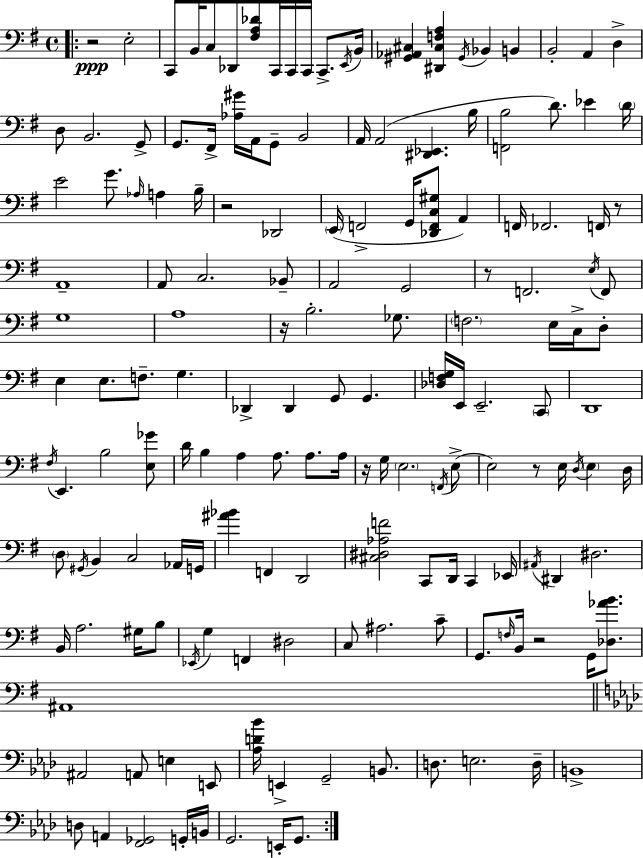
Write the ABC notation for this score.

X:1
T:
M:C
L:1/8
K:G clef=bass
|: !ppp!z4 .E,4 | C,, B,,/2 C, _D,, [F,A,_D] C,,/2 C,,/2 C,,/2 !accent!C,,3/2 {/E,,/2} B,,/2 | [^G,,_A,,^C,]2 [^D,,^C,=F,=A,]2 {/^G,,/2} _B,,2 =B,,2 | .B,,4 A,,2 !accent!D,2 |
D, B,,6 !accent!G,, | G,,3/2 !accent!F,,/2 [_A,^G]/2 =A,,/2 !tenuto!=G,, B,,4 | A,,/2 (A,,4 [^D,,_E,,]3 B,/2 | [=F,,B,]4 D3/2) _E2 D/2 |
E4 G3/2 {_A,/2} =A,2 !tenuto!B,/2 | z4 _D,,4 | (E,,/2 !accent!=F,,4 G,,/2 [_D,,=F,,C,^G,] A,,2) | =F,,/2 _F,,6 =F,,/2 z |
!tenuto!A,,8 | A,, C,6 !tenuto!_B,, | A,,4 G,,4 | z =F,,6 {/E,/2} =F,, |
G,8 | A,8 | z/2 .B,6 _G,3/2 | =F,6 E,/2 !accent!C,/2 .D, |
E,2 E,3/2 !tenuto!=F,3/2 G,3 | !accent!_D,,2 _D,,2 G,, G,,3 | [_D,=F,G,]/2 E,,/2 !tenuto!E,,6 C,, | D,,8 |
{/F,/2} E,,3 B,4 [E,_G] | D/2 B,2 A,2 A,3/2 A,3/2 A,/2 | z/2 G,/2 E,6 {/=F,,/2} (!accent!E, | E,4) z E,/2 {/D,/2} E,2 D,/2 |
D, {/^G,,/2} B,,2 C,4 _A,,/2 =G,,/2 | [^A_B]2 =F,,2 D,,4 | [^C,^D,_A,=F]4 =C,, =D,,/2 =C,,2 _E,,/2 | {/^A,,/2} ^D,,2 ^D,6 |
B,,/2 A,6 ^G,/2 B, | {/_E,,/2} G,2 =F,,2 ^D,4 | C, ^A,6 !tenuto!C | G,,3/2 {=F,/2} B,,/2 z4 G,,/2 [_D,_AB]3/2 |
^A,,8 ||
K:Ab clef=bass
^A,,4 =A,, =E,2 =E,, | [A,=DB]/2 !accent!=E,,2 !tenuto!G,,4 =B,,3/2 | =D,3/2 =E,6 !tenuto!=D,/2 | !accent!=B,,8 |
=D, =A,,2 [F,,_G,,]4 .=G,,/2 =B,,/2 | G,,6 .=E,,/2 G,,3/2 :|